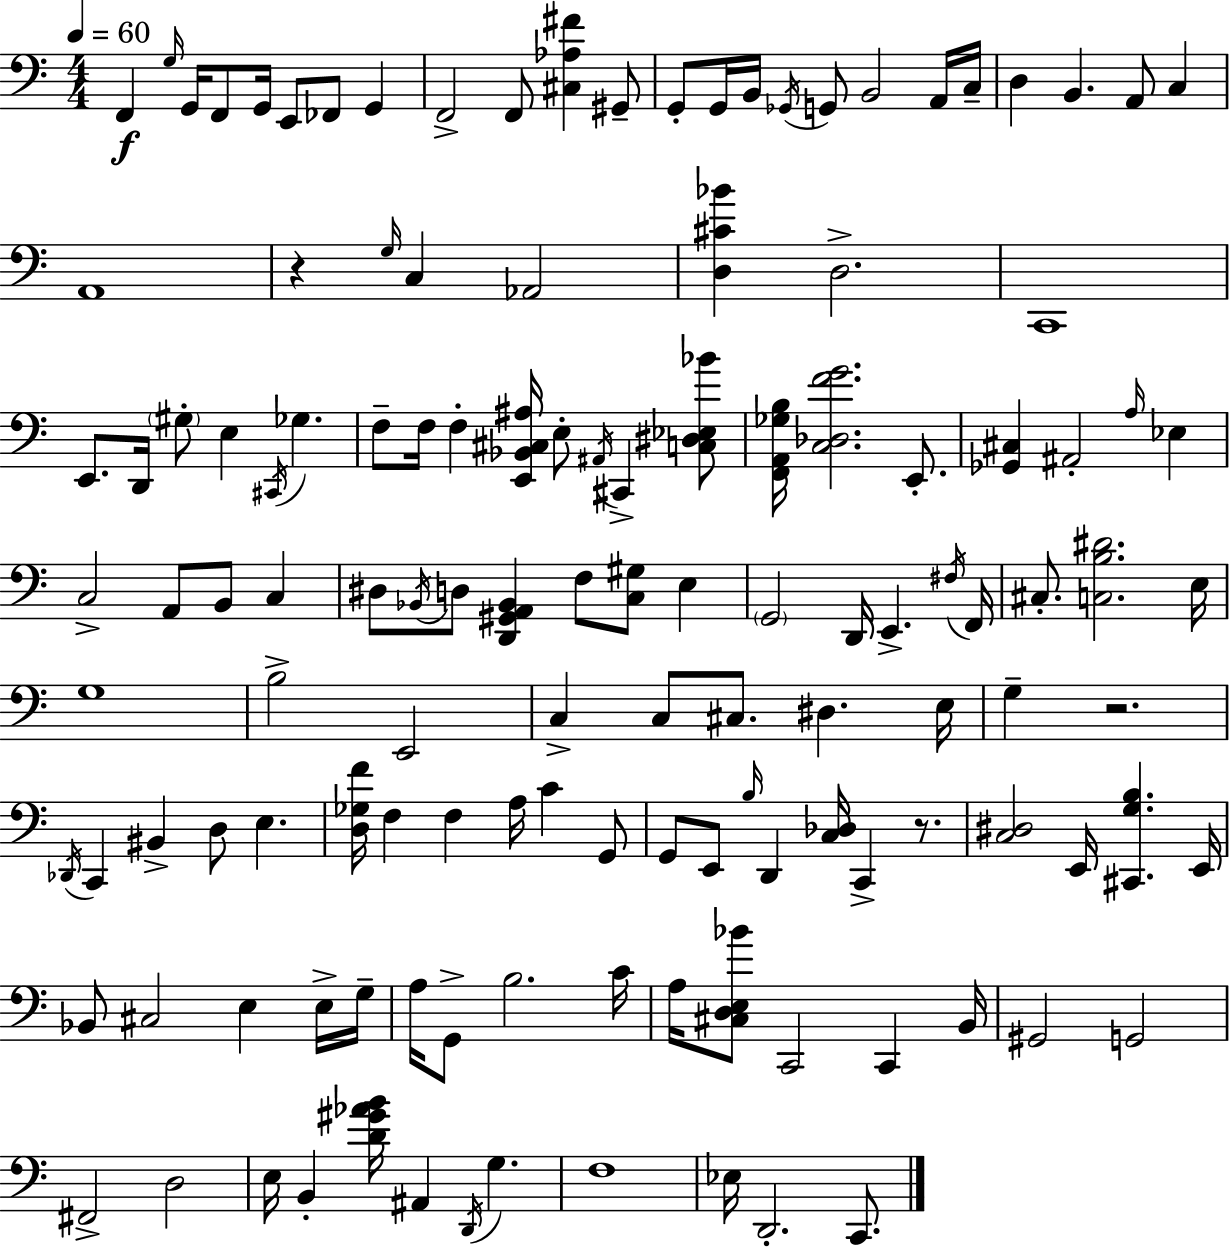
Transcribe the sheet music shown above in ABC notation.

X:1
T:
M:4/4
L:1/8
Q:1/4=60
K:C clef=bass
!f!F,,2 {G,/2} G,,/2 F,, G,,/2 E,, _F,, G,,2 | !accent!F,,4 F,, [^C,_A,^F]2 !tenuto!^G,, | .G,, G,,/2 B,,/2 {/_G,,/2} =G,, B,,4 A,,/2 !tenuto!C,/2 | D,2 B,,3 A,, C,2 |
A,,8 | z2 {G,/2} C,2 _A,,4 | [D,^C_B]2 !accent!D,6 | C,,8 |
E,,3/2 D,,/2 .^G, E,2 {/^C,,/2} _G,3 | !tenuto!F, F,/2 .F,2 [E,,_B,,^C,^A,]/2 .E, {/^A,,/2} !accent!^C,,2 [=C,^D,_E,_B] | [F,,A,,_G,B,]/2 [C,_D,F=G]6 .E,,3/2 | [_G,,^C,]2 .^A,,4 {=A,/2} _E,2 |
!accent!C,4 A,, B,, C,2 | ^D, {/_B,,/2} =D, [=D,,^G,,A,,_B,,]2 F, [C,^G,] E,2 | G,,4 D,,/2 !accent!E,,3 {/^F,/2} =F,,/2 | .^C,3/2 [=C,B,^D]6 E,/2 |
G,8 | !accent!B,4 E,,4 | !accent!C,2 C, ^C,3/2 ^D,3 E,/2 | !tenuto!G,2 z6 |
{/_D,,/2} C,,2 !accent!^B,,2 =D, E,3 | [D,_G,F]/2 F,2 F,2 A,/2 C2 =G,, | G,, E,, {B,/2} D,,2 [C,_D,]/2 !accent!C,,2 z3/2 | [C,^D,]4 E,,/2 [^C,,G,B,]3 E,,/2 |
_B,, ^C,4 E,2 !accent!E,/2 !tenuto!G,/2 | A,/2 !accent!G,, B,6 C/2 | A,/2 [^C,D,E,_B] =C,,4 =C,,2 =B,,/2 | ^G,,4 =G,,4 |
!accent!^F,,4 D,4 | E,/2 .B,,2 [D^G_AB]/2 ^A,,2 {/D,,/2} =G,3 | F,8 | _E,/2 .D,,6 C,,3/2 |]